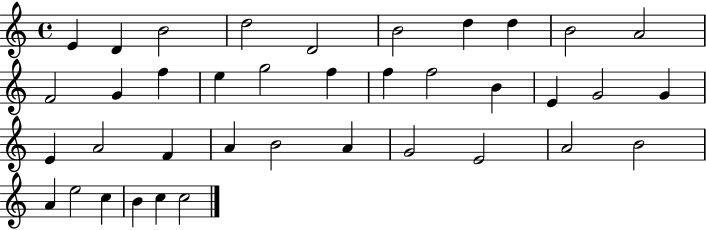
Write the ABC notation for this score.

X:1
T:
M:C
L:1/8
K:C
E2 D2 B4 | d4 D4 | B4 d2 d2 | B4 A4 |
F4 G2 f2 | e2 g4 f2 | f2 f4 B2 | E2 G4 G2 |
E2 A4 F2 | A2 B4 A2 | G4 E4 | A4 B4 |
A2 e4 c2 | B2 c2 c4 |]